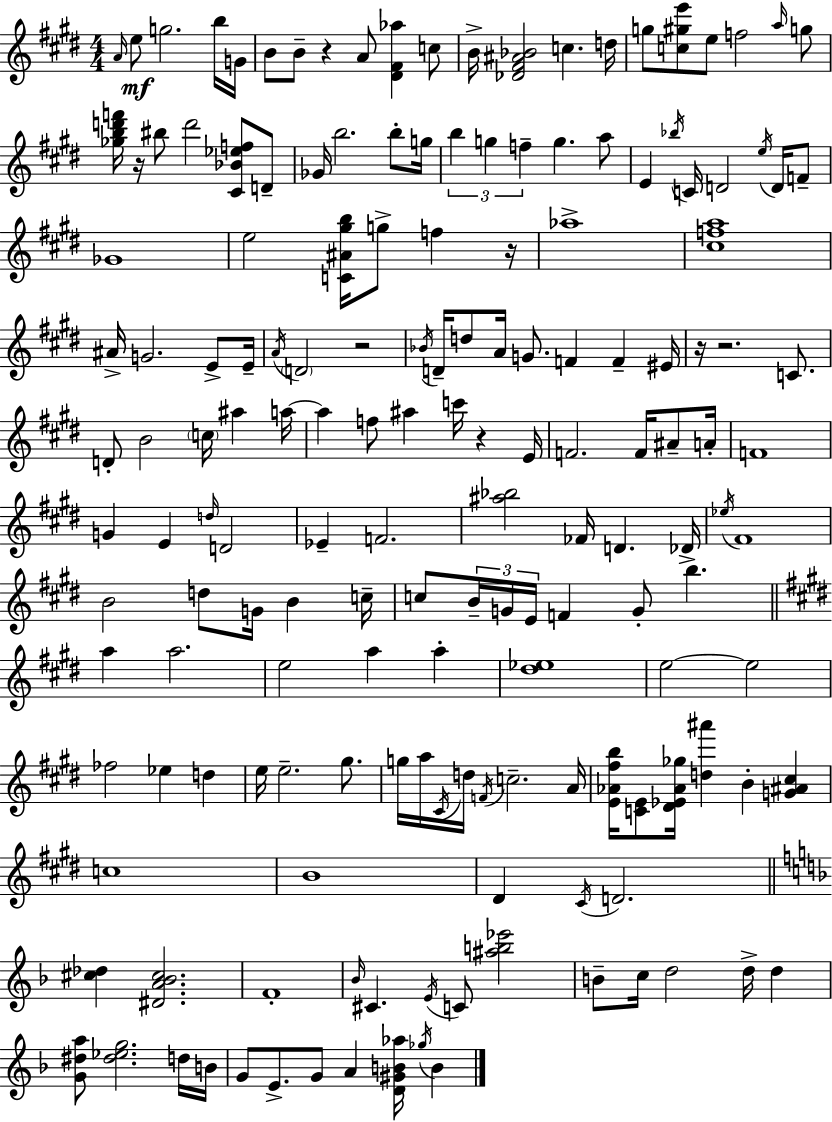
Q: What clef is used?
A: treble